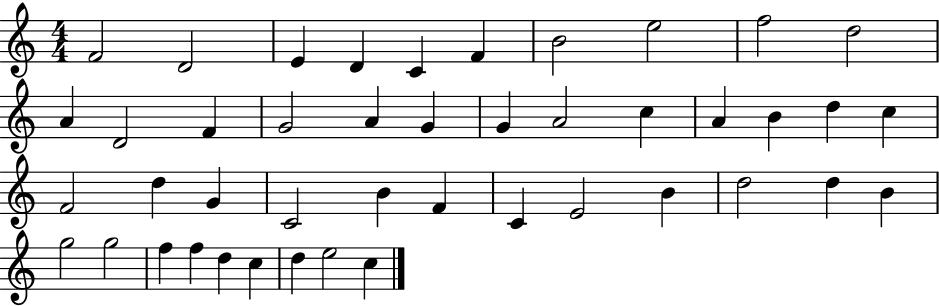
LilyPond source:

{
  \clef treble
  \numericTimeSignature
  \time 4/4
  \key c \major
  f'2 d'2 | e'4 d'4 c'4 f'4 | b'2 e''2 | f''2 d''2 | \break a'4 d'2 f'4 | g'2 a'4 g'4 | g'4 a'2 c''4 | a'4 b'4 d''4 c''4 | \break f'2 d''4 g'4 | c'2 b'4 f'4 | c'4 e'2 b'4 | d''2 d''4 b'4 | \break g''2 g''2 | f''4 f''4 d''4 c''4 | d''4 e''2 c''4 | \bar "|."
}